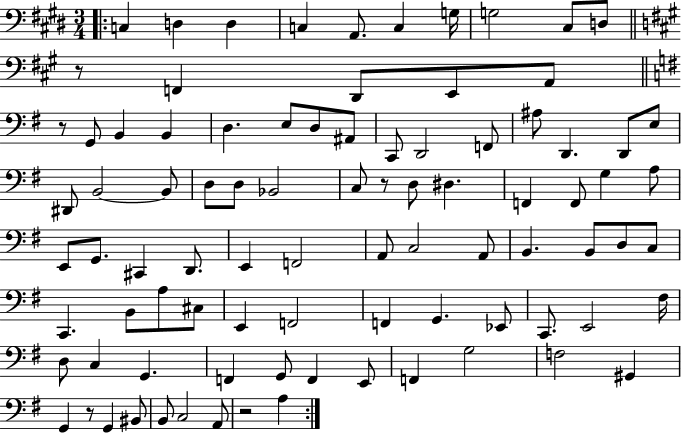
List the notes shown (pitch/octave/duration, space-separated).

C3/q D3/q D3/q C3/q A2/e. C3/q G3/s G3/h C#3/e D3/e R/e F2/q D2/e E2/e A2/e R/e G2/e B2/q B2/q D3/q. E3/e D3/e A#2/e C2/e D2/h F2/e A#3/e D2/q. D2/e E3/e D#2/e B2/h B2/e D3/e D3/e Bb2/h C3/e R/e D3/e D#3/q. F2/q F2/e G3/q A3/e E2/e G2/e. C#2/q D2/e. E2/q F2/h A2/e C3/h A2/e B2/q. B2/e D3/e C3/e C2/q. B2/e A3/e C#3/e E2/q F2/h F2/q G2/q. Eb2/e C2/e. E2/h F#3/s D3/e C3/q G2/q. F2/q G2/e F2/q E2/e F2/q G3/h F3/h G#2/q G2/q R/e G2/q B#2/e B2/e C3/h A2/e R/h A3/q